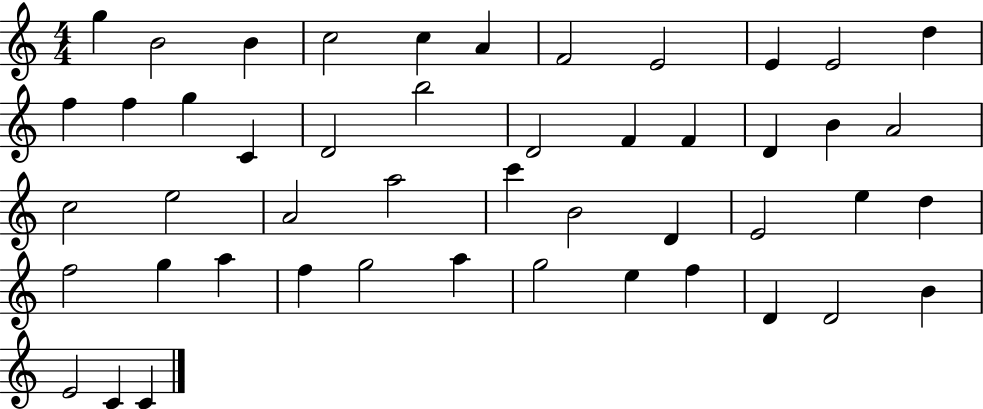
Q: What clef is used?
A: treble